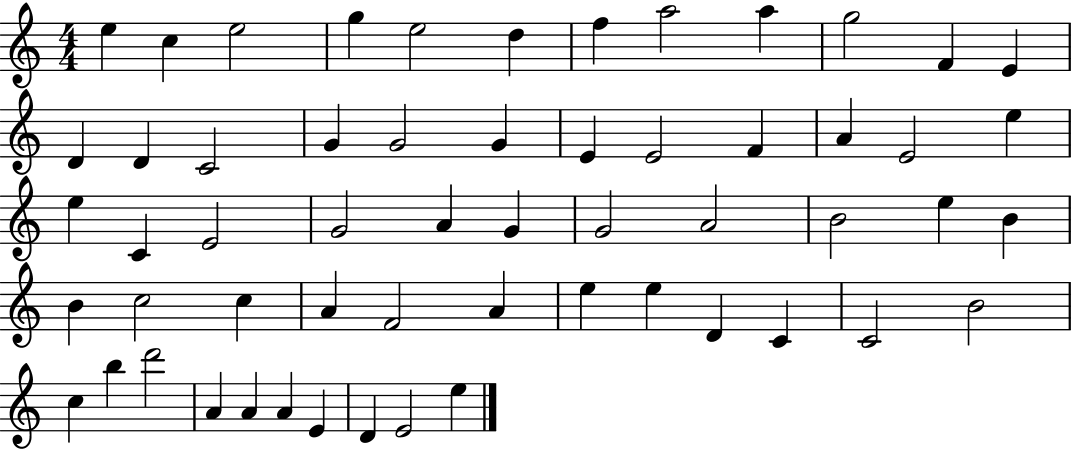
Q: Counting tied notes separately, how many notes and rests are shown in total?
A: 57